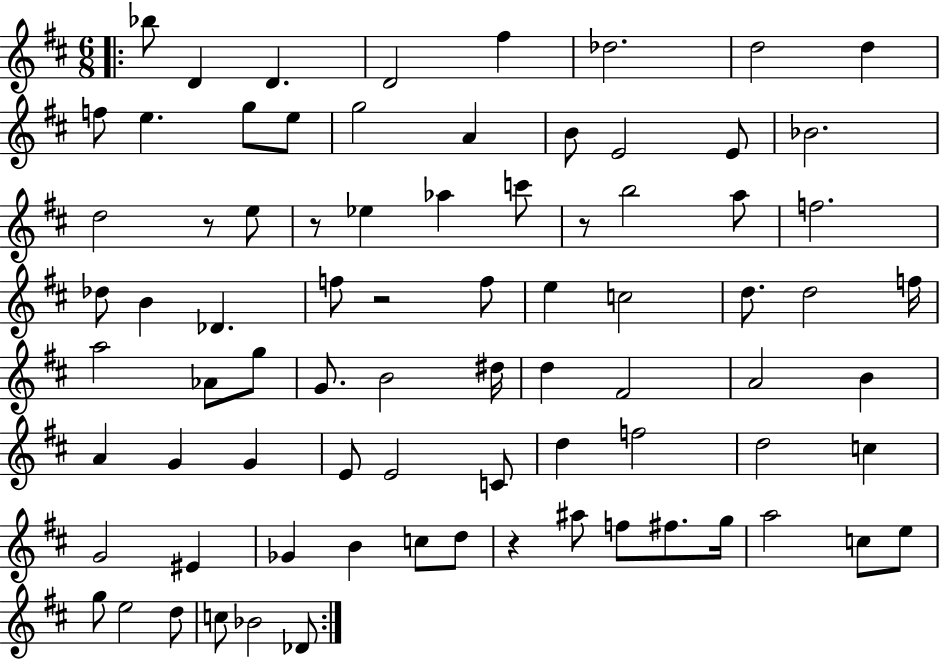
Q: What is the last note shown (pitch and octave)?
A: Db4